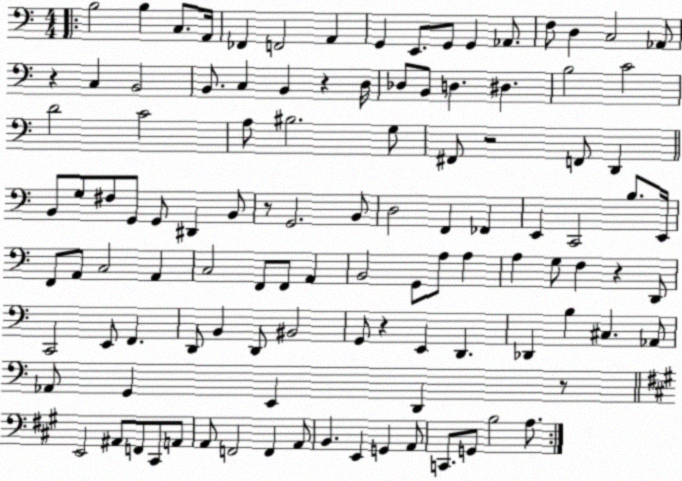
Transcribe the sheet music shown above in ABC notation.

X:1
T:
M:4/4
L:1/8
K:C clef=bass
|: B,4 B,2 C,3/2 A,,/2 | _F,,2 =F,,4 A,,2 | G,,2 E,,3/2 G,, G,,2 _A,,3/2 | F, D,2 C,4 _A,, |
z2 C,2 B,,4 | B,,3/2 C,2 B,,2 z2 D,/2 | _D, B,, =D,3 ^D,3 | B,4 C4 |
D4 C4 | A, ^B,6 G, | ^F,, z4 =F,, D,,2 ||
K:Am clef=bass
B,, G, ^F, G,, G,, ^D,,2 B,, | z G,,6 B,, | D,4 F,,2 _F,,2 | E,,2 C,,4 B,3/2 E,,/2 |
F,, A,, C,4 A,,2 | C,4 F,, F,, A,,2 | B,,4 G,, A, A,2 | A,2 G, F,2 z2 D,, |
C,,4 E,, F,,3 | D,, B,,2 D,, ^B,,4 | G,, z2 E,,2 D,,3 | _D,,2 B,2 ^C,3 _A,, |
_A,, G,,2 E,,2 D,,2 z ||
K:A clef=bass
E,,4 ^A,, =F,, C,, =A,, | A,, =F,,4 =F,,2 A,, | B,,3 E,,2 =G,,2 A,, | =C,,3/2 =G,, B,4 A,3/2 :|